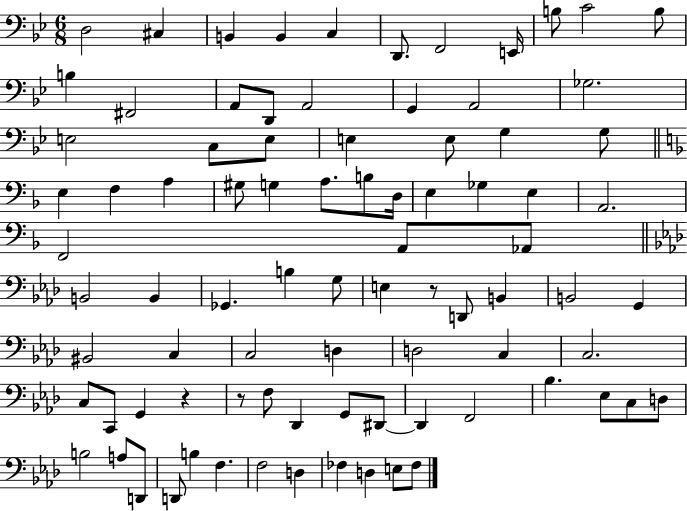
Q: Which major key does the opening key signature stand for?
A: Bb major